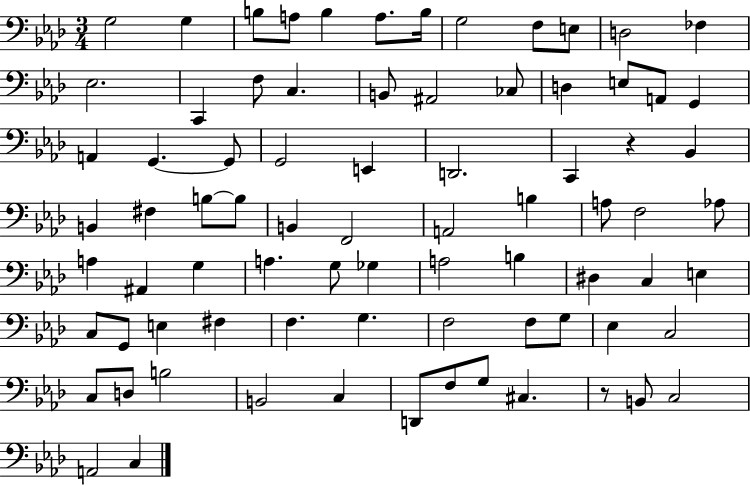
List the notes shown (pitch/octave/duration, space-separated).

G3/h G3/q B3/e A3/e B3/q A3/e. B3/s G3/h F3/e E3/e D3/h Fb3/q Eb3/h. C2/q F3/e C3/q. B2/e A#2/h Cb3/e D3/q E3/e A2/e G2/q A2/q G2/q. G2/e G2/h E2/q D2/h. C2/q R/q Bb2/q B2/q F#3/q B3/e B3/e B2/q F2/h A2/h B3/q A3/e F3/h Ab3/e A3/q A#2/q G3/q A3/q. G3/e Gb3/q A3/h B3/q D#3/q C3/q E3/q C3/e G2/e E3/q F#3/q F3/q. G3/q. F3/h F3/e G3/e Eb3/q C3/h C3/e D3/e B3/h B2/h C3/q D2/e F3/e G3/e C#3/q. R/e B2/e C3/h A2/h C3/q